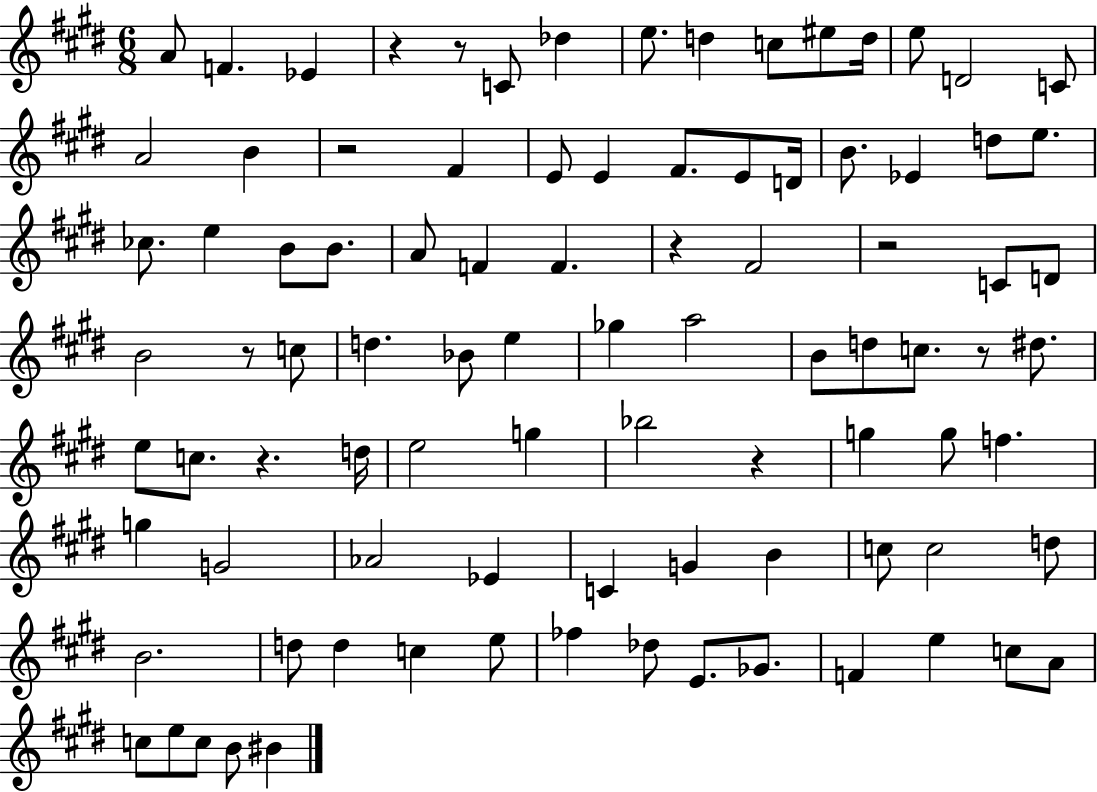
A4/e F4/q. Eb4/q R/q R/e C4/e Db5/q E5/e. D5/q C5/e E#5/e D5/s E5/e D4/h C4/e A4/h B4/q R/h F#4/q E4/e E4/q F#4/e. E4/e D4/s B4/e. Eb4/q D5/e E5/e. Cb5/e. E5/q B4/e B4/e. A4/e F4/q F4/q. R/q F#4/h R/h C4/e D4/e B4/h R/e C5/e D5/q. Bb4/e E5/q Gb5/q A5/h B4/e D5/e C5/e. R/e D#5/e. E5/e C5/e. R/q. D5/s E5/h G5/q Bb5/h R/q G5/q G5/e F5/q. G5/q G4/h Ab4/h Eb4/q C4/q G4/q B4/q C5/e C5/h D5/e B4/h. D5/e D5/q C5/q E5/e Fb5/q Db5/e E4/e. Gb4/e. F4/q E5/q C5/e A4/e C5/e E5/e C5/e B4/e B#4/q